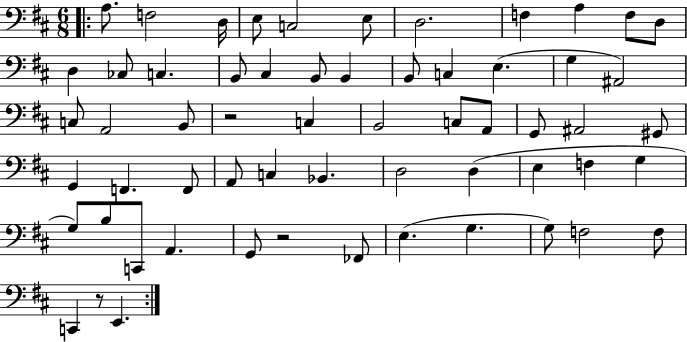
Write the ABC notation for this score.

X:1
T:
M:6/8
L:1/8
K:D clef=bass
|: A,3/2 =F,4 D,/2 | E, =C,4 E, | D,6 | =F,2 A,2 =F, D, |
D,2 _C, =C,3 | B,, C,2 B,, B,,2 | B,, =C,2 (E,3 | G,2 ^A,,4) |
=C, A,,4 B,, | z4 =C,2 | B,,4 =C, A,, | G,, ^A,,4 ^G,, |
G,,2 =F,,3 =F,, | A,, =C,2 _B,,3 | D,4 (D,2 | E,2 =F,2 G,2 |
G,) B, =C,, A,,3 | G,, z4 _F,, | (E,3 G,3 | G,) =F,4 =F, |
=C,,2 z E,,3 :|